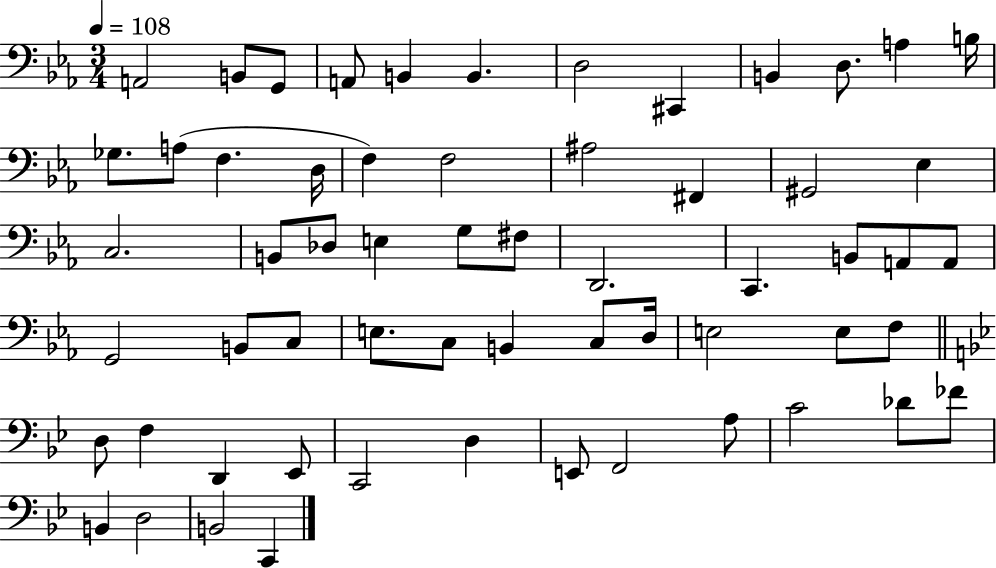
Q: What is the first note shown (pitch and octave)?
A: A2